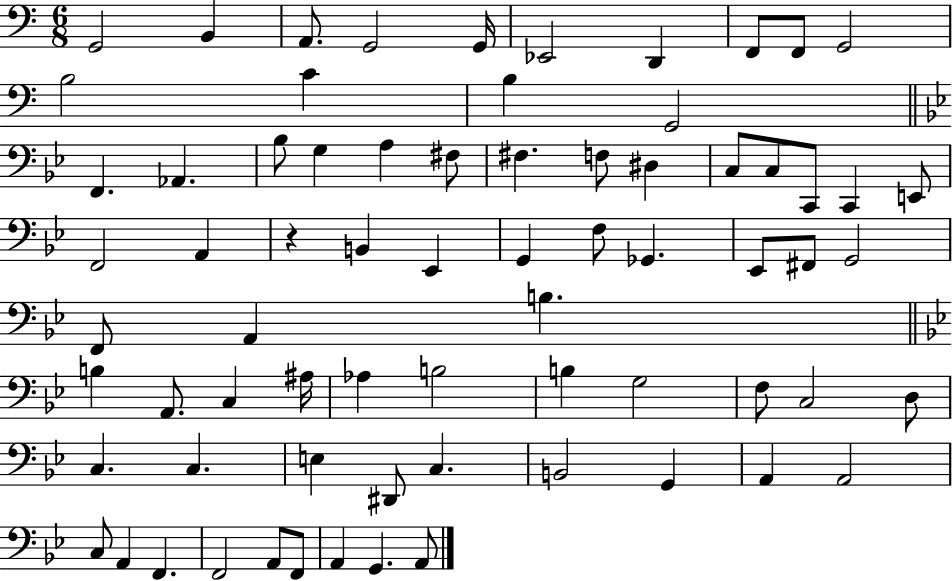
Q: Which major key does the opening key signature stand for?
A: C major